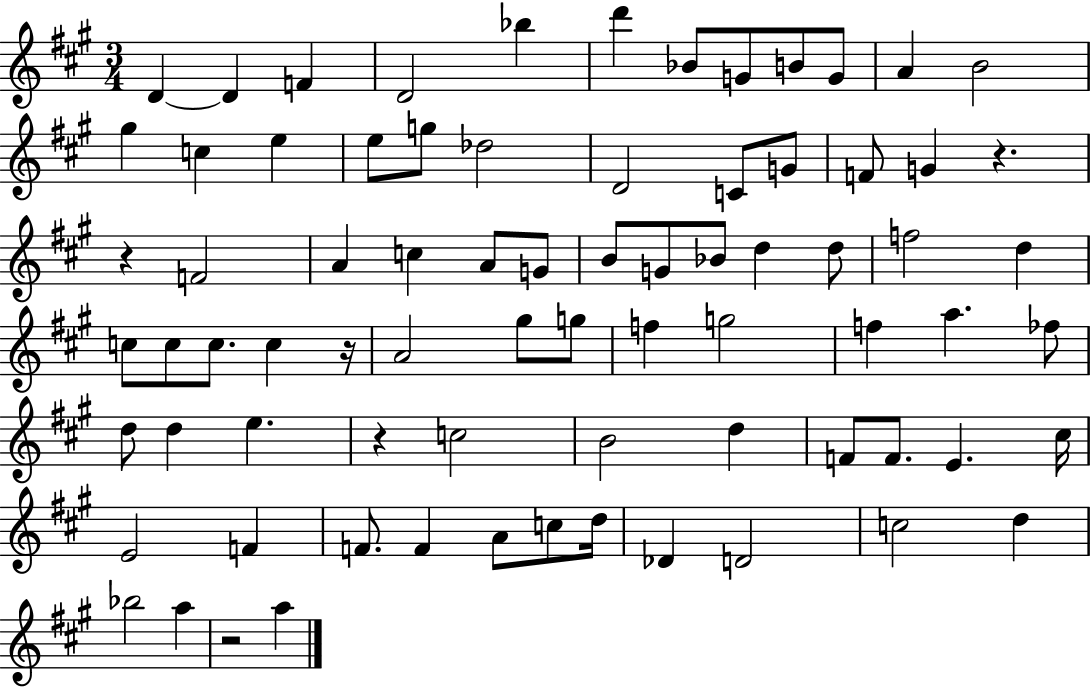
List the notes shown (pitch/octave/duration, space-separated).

D4/q D4/q F4/q D4/h Bb5/q D6/q Bb4/e G4/e B4/e G4/e A4/q B4/h G#5/q C5/q E5/q E5/e G5/e Db5/h D4/h C4/e G4/e F4/e G4/q R/q. R/q F4/h A4/q C5/q A4/e G4/e B4/e G4/e Bb4/e D5/q D5/e F5/h D5/q C5/e C5/e C5/e. C5/q R/s A4/h G#5/e G5/e F5/q G5/h F5/q A5/q. Fb5/e D5/e D5/q E5/q. R/q C5/h B4/h D5/q F4/e F4/e. E4/q. C#5/s E4/h F4/q F4/e. F4/q A4/e C5/e D5/s Db4/q D4/h C5/h D5/q Bb5/h A5/q R/h A5/q